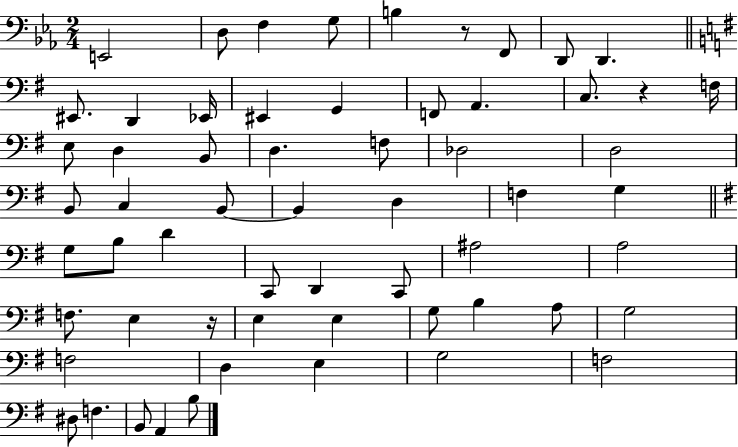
E2/h D3/e F3/q G3/e B3/q R/e F2/e D2/e D2/q. E#2/e. D2/q Eb2/s E#2/q G2/q F2/e A2/q. C3/e. R/q F3/s E3/e D3/q B2/e D3/q. F3/e Db3/h D3/h B2/e C3/q B2/e B2/q D3/q F3/q G3/q G3/e B3/e D4/q C2/e D2/q C2/e A#3/h A3/h F3/e. E3/q R/s E3/q E3/q G3/e B3/q A3/e G3/h F3/h D3/q E3/q G3/h F3/h D#3/e F3/q. B2/e A2/q B3/e